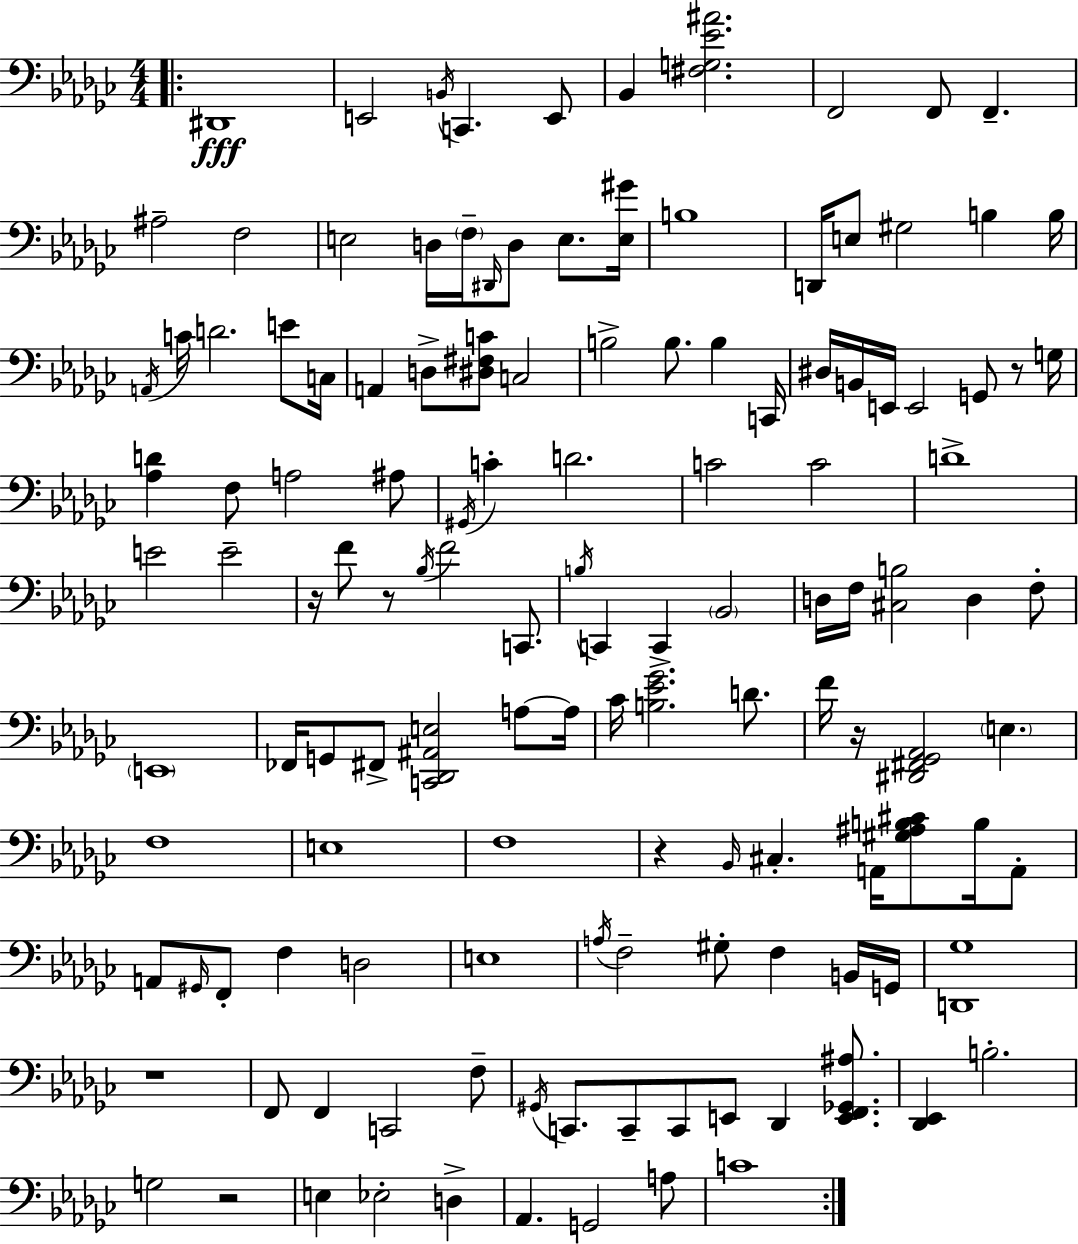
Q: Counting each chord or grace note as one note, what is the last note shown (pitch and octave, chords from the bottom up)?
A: C4